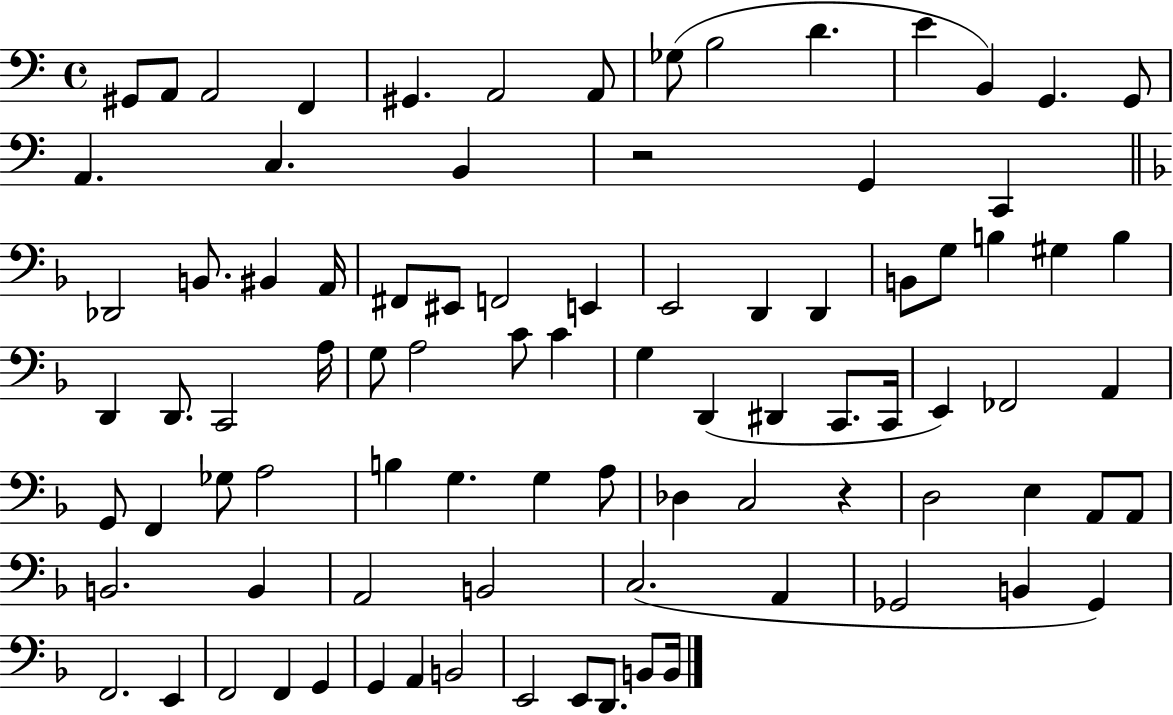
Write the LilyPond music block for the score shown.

{
  \clef bass
  \time 4/4
  \defaultTimeSignature
  \key c \major
  gis,8 a,8 a,2 f,4 | gis,4. a,2 a,8 | ges8( b2 d'4. | e'4 b,4) g,4. g,8 | \break a,4. c4. b,4 | r2 g,4 c,4 | \bar "||" \break \key f \major des,2 b,8. bis,4 a,16 | fis,8 eis,8 f,2 e,4 | e,2 d,4 d,4 | b,8 g8 b4 gis4 b4 | \break d,4 d,8. c,2 a16 | g8 a2 c'8 c'4 | g4 d,4( dis,4 c,8. c,16 | e,4) fes,2 a,4 | \break g,8 f,4 ges8 a2 | b4 g4. g4 a8 | des4 c2 r4 | d2 e4 a,8 a,8 | \break b,2. b,4 | a,2 b,2 | c2.( a,4 | ges,2 b,4 ges,4) | \break f,2. e,4 | f,2 f,4 g,4 | g,4 a,4 b,2 | e,2 e,8 d,8. b,8 b,16 | \break \bar "|."
}